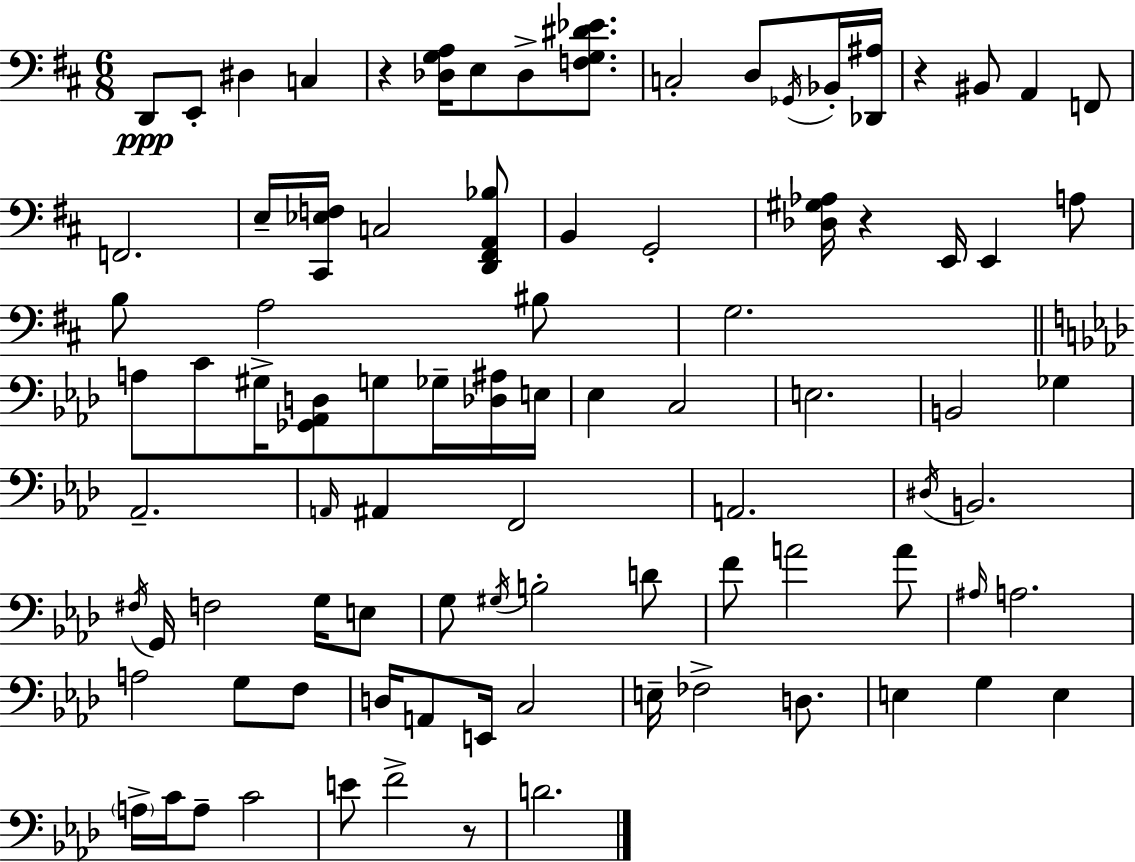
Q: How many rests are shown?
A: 4